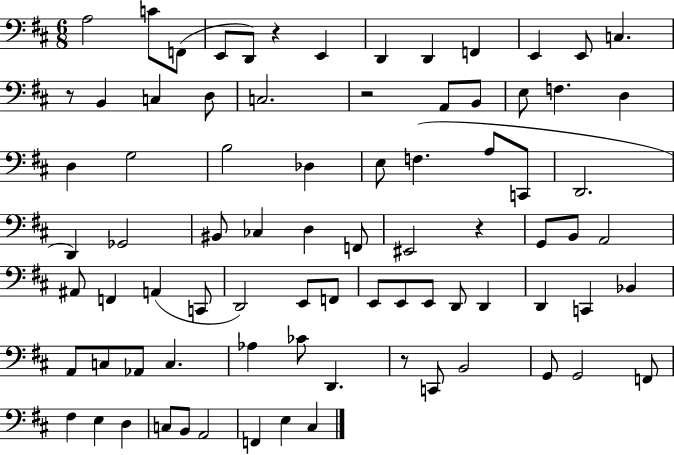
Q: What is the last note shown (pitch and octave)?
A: C#3